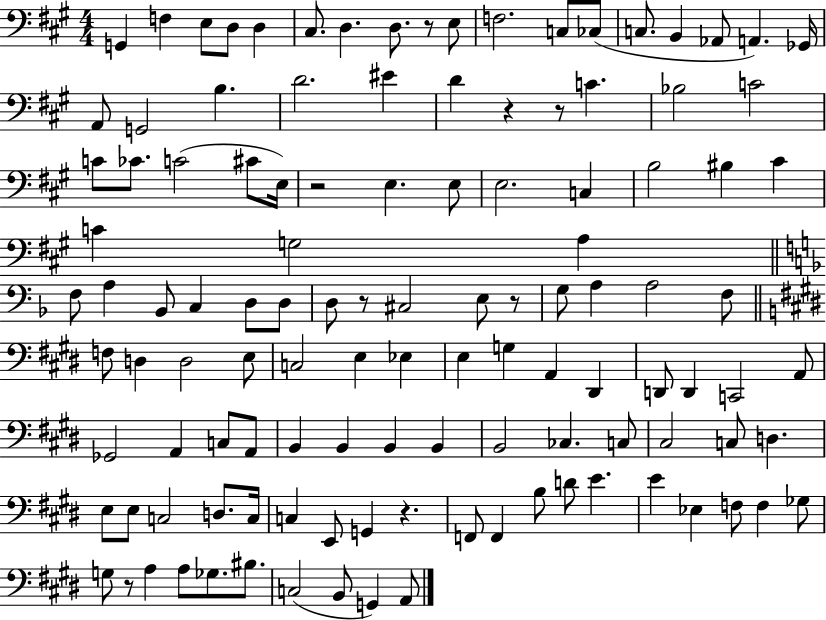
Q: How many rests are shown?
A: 8